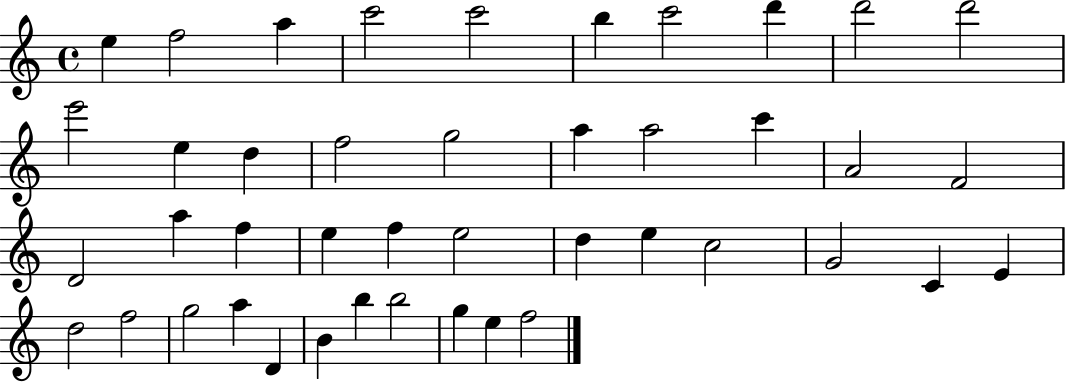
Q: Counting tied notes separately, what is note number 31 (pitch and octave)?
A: C4